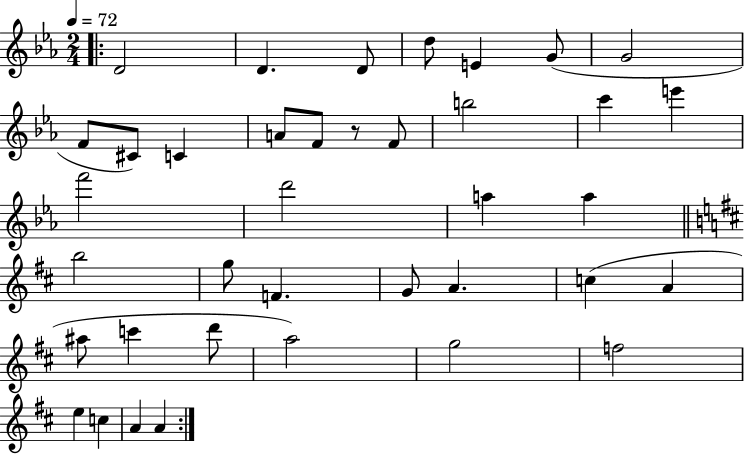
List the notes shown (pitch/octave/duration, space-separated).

D4/h D4/q. D4/e D5/e E4/q G4/e G4/h F4/e C#4/e C4/q A4/e F4/e R/e F4/e B5/h C6/q E6/q F6/h D6/h A5/q A5/q B5/h G5/e F4/q. G4/e A4/q. C5/q A4/q A#5/e C6/q D6/e A5/h G5/h F5/h E5/q C5/q A4/q A4/q